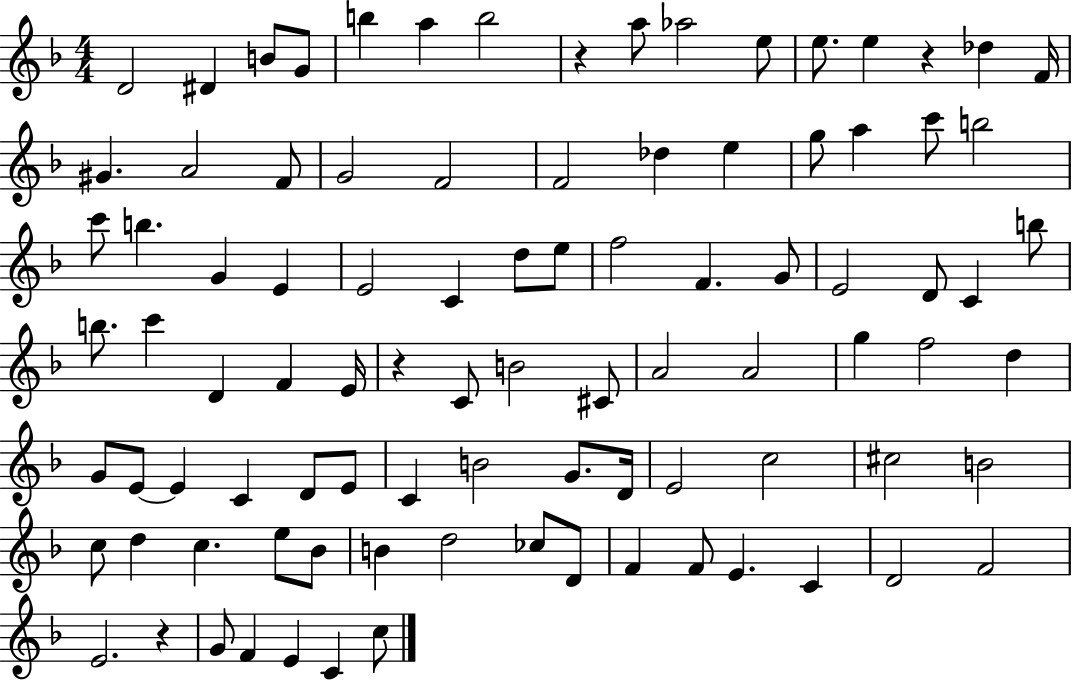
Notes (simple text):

D4/h D#4/q B4/e G4/e B5/q A5/q B5/h R/q A5/e Ab5/h E5/e E5/e. E5/q R/q Db5/q F4/s G#4/q. A4/h F4/e G4/h F4/h F4/h Db5/q E5/q G5/e A5/q C6/e B5/h C6/e B5/q. G4/q E4/q E4/h C4/q D5/e E5/e F5/h F4/q. G4/e E4/h D4/e C4/q B5/e B5/e. C6/q D4/q F4/q E4/s R/q C4/e B4/h C#4/e A4/h A4/h G5/q F5/h D5/q G4/e E4/e E4/q C4/q D4/e E4/e C4/q B4/h G4/e. D4/s E4/h C5/h C#5/h B4/h C5/e D5/q C5/q. E5/e Bb4/e B4/q D5/h Cb5/e D4/e F4/q F4/e E4/q. C4/q D4/h F4/h E4/h. R/q G4/e F4/q E4/q C4/q C5/e